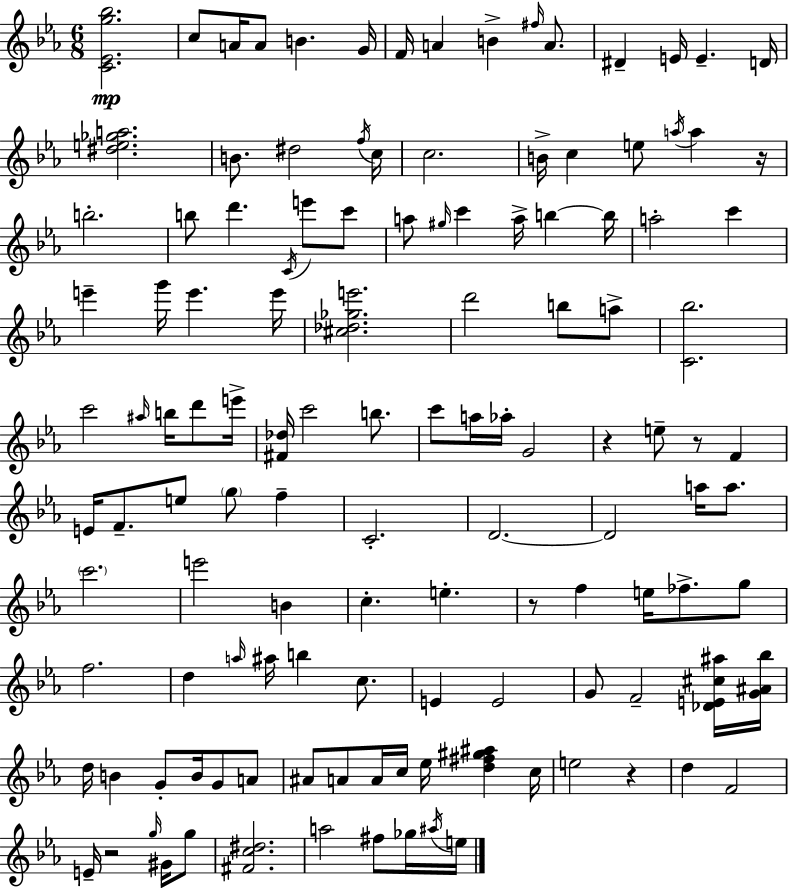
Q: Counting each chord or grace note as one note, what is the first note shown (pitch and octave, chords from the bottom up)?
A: [C4,Eb4,G5,Bb5]